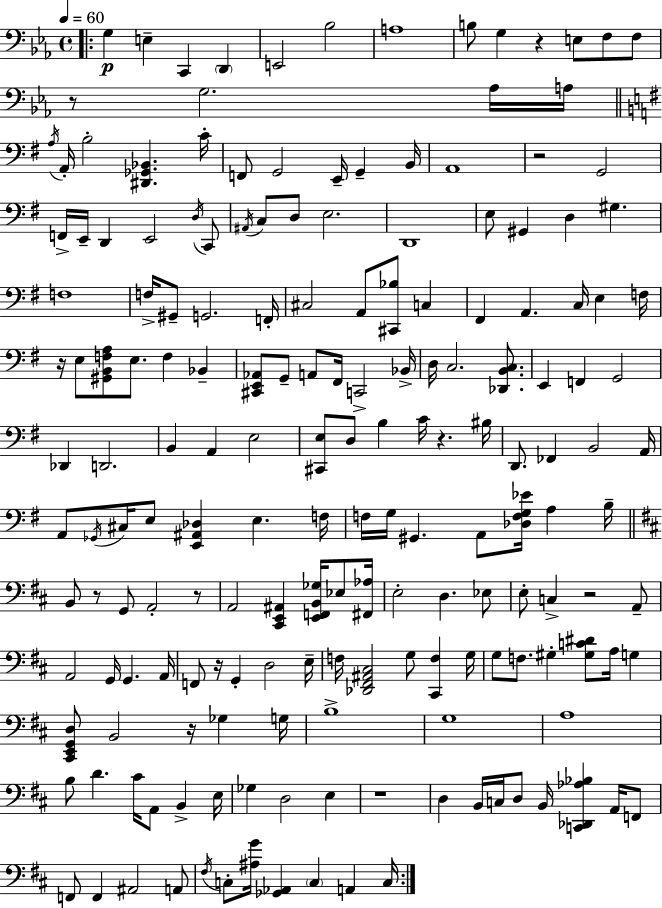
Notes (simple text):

G3/q E3/q C2/q D2/q E2/h Bb3/h A3/w B3/e G3/q R/q E3/e F3/e F3/e R/e G3/h. Ab3/s A3/s {A3/s} A2/s B3/h [D#2,Gb2,Bb2]/q. C4/s F2/e G2/h E2/s G2/q B2/s A2/w R/h G2/h F2/s E2/s D2/q E2/h {D3/s} C2/e {A#2/s} C3/e D3/e E3/h. D2/w E3/e G#2/q D3/q G#3/q. F3/w F3/s G#2/e G2/h. F2/s C#3/h A2/e [C#2,Bb3]/e C3/q F#2/q A2/q. C3/s E3/q F3/s R/s E3/e [G#2,B2,F3,A3]/e E3/e. F3/q Bb2/q [C#2,E2,Ab2]/e G2/e A2/e F#2/s C2/h Bb2/s D3/s C3/h. [Db2,B2,C3]/e. E2/q F2/q G2/h Db2/q D2/h. B2/q A2/q E3/h [C#2,E3]/e D3/e B3/q C4/s R/q. B#3/s D2/e. Fb2/q B2/h A2/s A2/e {Gb2/s} C#3/s E3/e [E2,A#2,Db3]/q E3/q. F3/s F3/s G3/s G#2/q. A2/e [Db3,F3,G3,Eb4]/s A3/q B3/s B2/e R/e G2/e A2/h R/e A2/h [C#2,E2,A#2]/q [E2,F2,B2,Gb3]/s Eb3/e [F#2,Ab3]/s E3/h D3/q. Eb3/e E3/e C3/q R/h A2/e A2/h G2/s G2/q. A2/s F2/e R/s G2/q D3/h E3/s F3/s [Db2,F#2,A#2,C#3]/h G3/e [C#2,F3]/q G3/s G3/e F3/e. G#3/q [G#3,C4,D#4]/e A3/s G3/q [C#2,E2,G2,D3]/e B2/h R/s Gb3/q G3/s B3/w G3/w A3/w B3/e D4/q. C#4/s A2/e B2/q E3/s Gb3/q D3/h E3/q R/w D3/q B2/s C3/s D3/e B2/s [C2,Db2,Ab3,Bb3]/q A2/s F2/e F2/e F2/q A#2/h A2/e {F#3/s} C3/e [A#3,G4]/s [Gb2,Ab2]/q C3/q A2/q C3/s